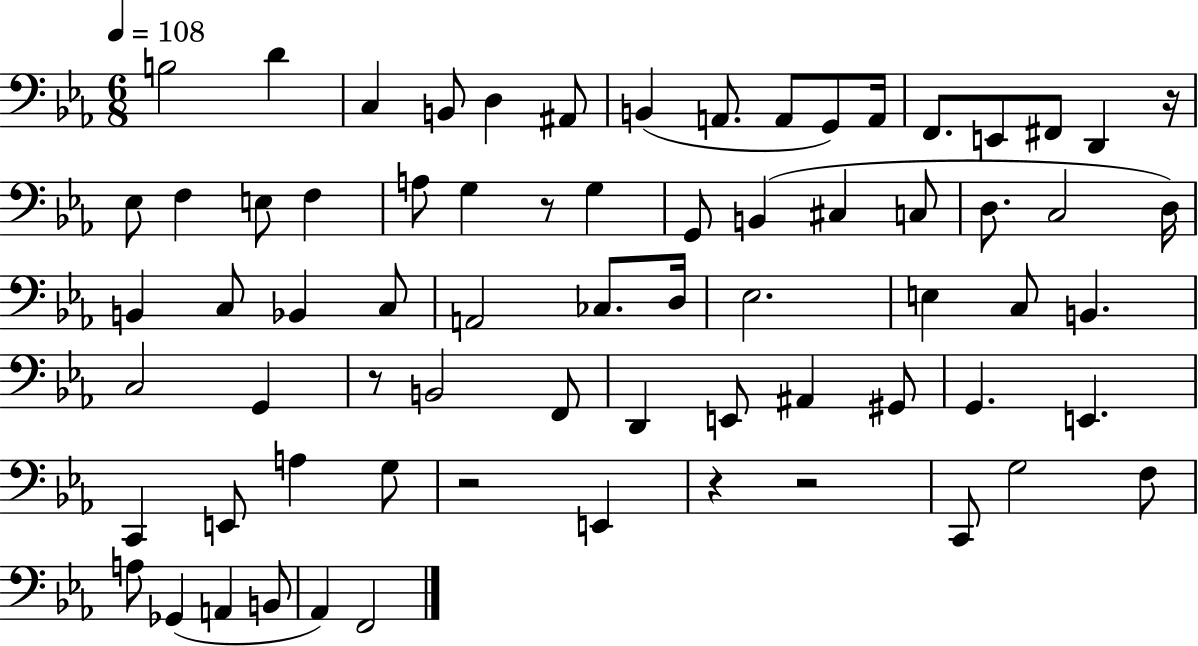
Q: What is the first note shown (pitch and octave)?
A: B3